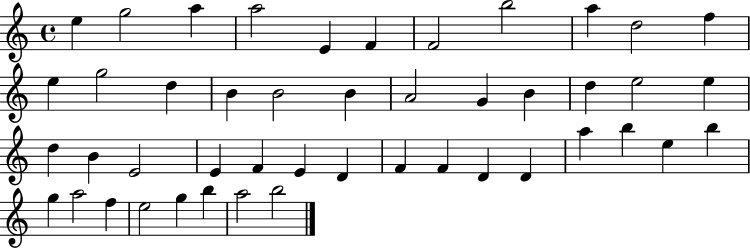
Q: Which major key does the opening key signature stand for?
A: C major